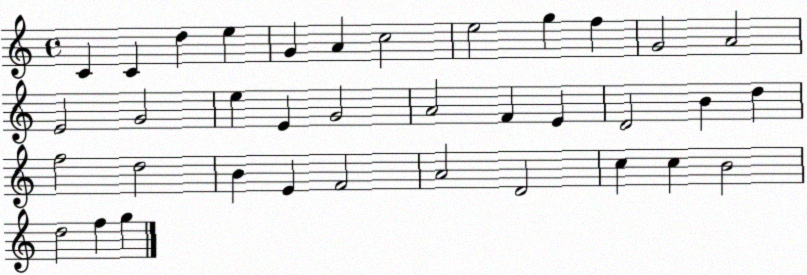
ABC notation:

X:1
T:
M:C
L:1/8
K:C
C2 C2 d2 e2 | G2 A2 c4 | e4 g2 f2 | G4 A4 |
E4 G4 | e2 E2 G4 | A4 F2 E2 | D4 B2 d2 |
f4 d4 | B2 E2 F4 | A4 D4 | c2 c2 B4 |
d4 f2 g2 |]